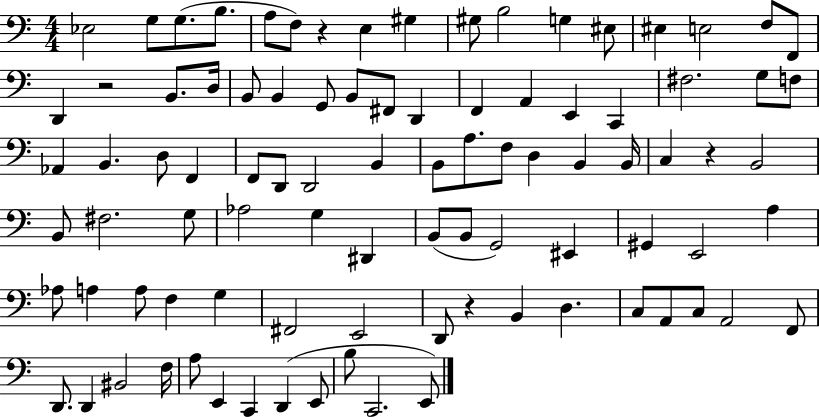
{
  \clef bass
  \numericTimeSignature
  \time 4/4
  \key c \major
  ees2 g8 g8.( b8. | a8 f8) r4 e4 gis4 | gis8 b2 g4 eis8 | eis4 e2 f8 f,8 | \break d,4 r2 b,8. d16 | b,8 b,4 g,8 b,8 fis,8 d,4 | f,4 a,4 e,4 c,4 | fis2. g8 f8 | \break aes,4 b,4. d8 f,4 | f,8 d,8 d,2 b,4 | b,8 a8. f8 d4 b,4 b,16 | c4 r4 b,2 | \break b,8 fis2. g8 | aes2 g4 dis,4 | b,8( b,8 g,2) eis,4 | gis,4 e,2 a4 | \break aes8 a4 a8 f4 g4 | fis,2 e,2 | d,8 r4 b,4 d4. | c8 a,8 c8 a,2 f,8 | \break d,8. d,4 bis,2 f16 | a8 e,4 c,4 d,4( e,8 | b8 c,2. e,8) | \bar "|."
}